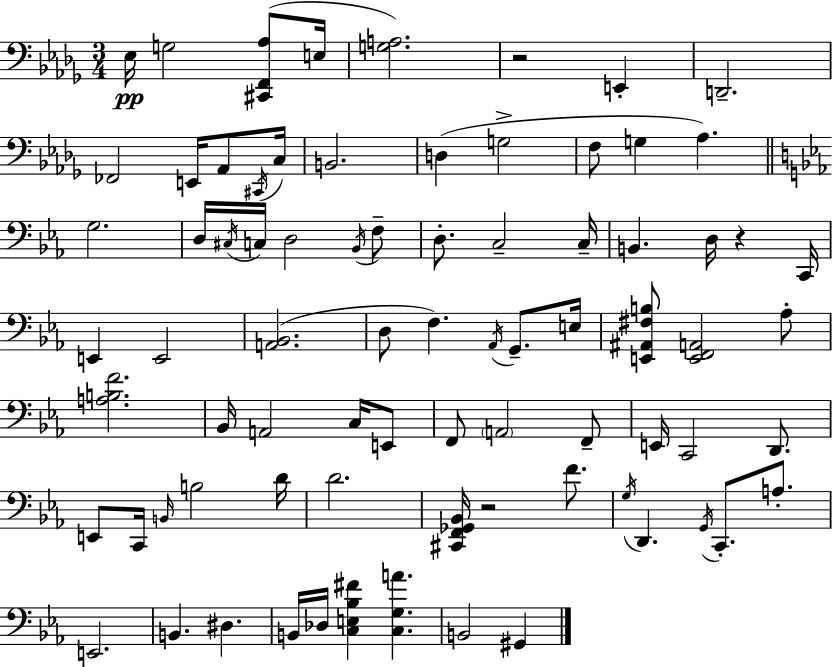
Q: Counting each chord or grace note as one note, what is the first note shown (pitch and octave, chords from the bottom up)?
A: Eb3